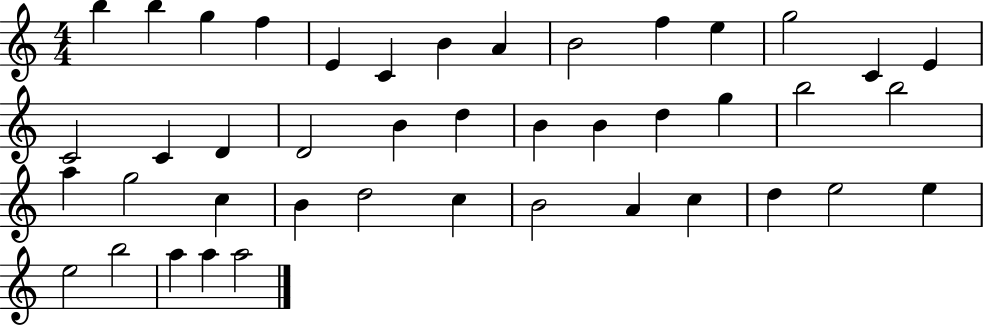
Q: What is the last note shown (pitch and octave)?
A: A5